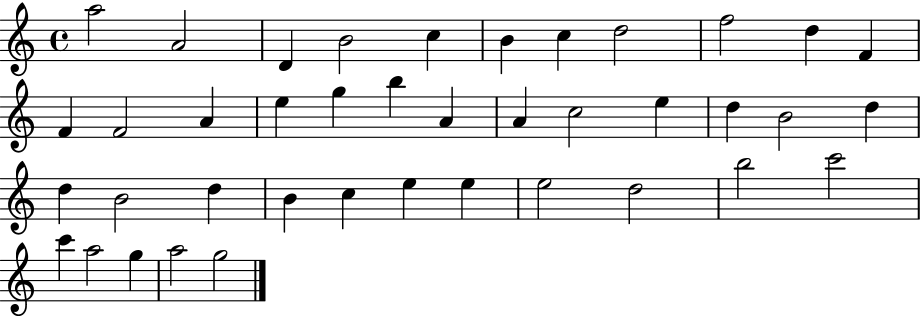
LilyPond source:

{
  \clef treble
  \time 4/4
  \defaultTimeSignature
  \key c \major
  a''2 a'2 | d'4 b'2 c''4 | b'4 c''4 d''2 | f''2 d''4 f'4 | \break f'4 f'2 a'4 | e''4 g''4 b''4 a'4 | a'4 c''2 e''4 | d''4 b'2 d''4 | \break d''4 b'2 d''4 | b'4 c''4 e''4 e''4 | e''2 d''2 | b''2 c'''2 | \break c'''4 a''2 g''4 | a''2 g''2 | \bar "|."
}